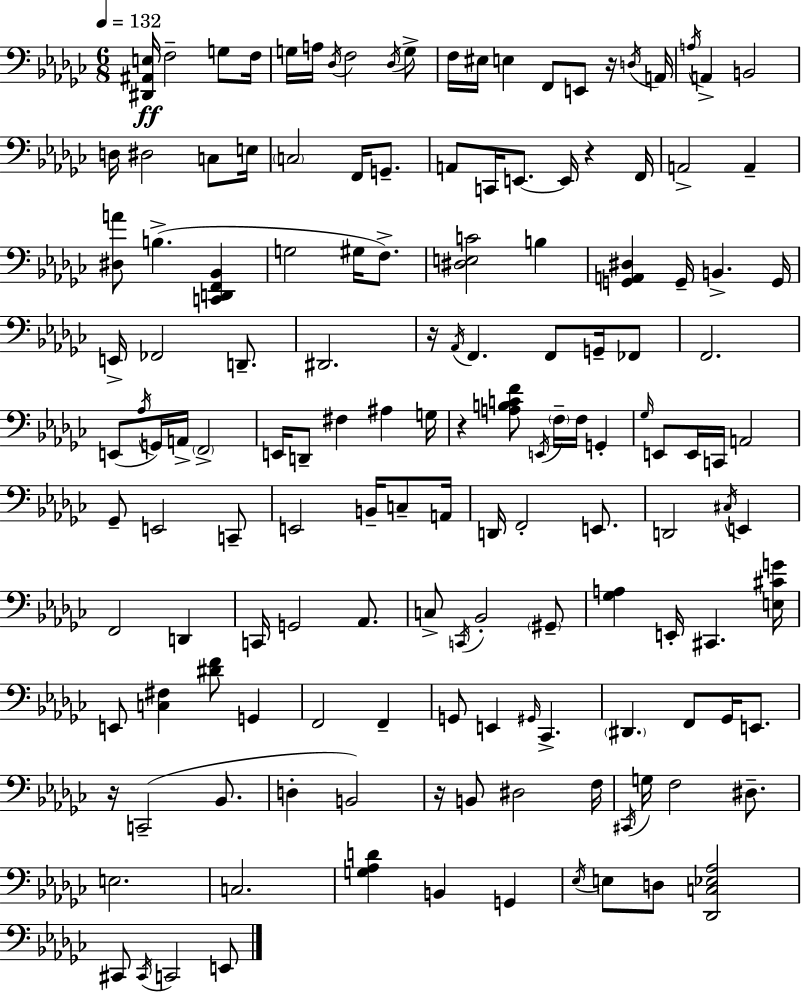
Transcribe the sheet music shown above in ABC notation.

X:1
T:
M:6/8
L:1/8
Q:1/4=132
K:Ebm clef=bass
!ff![^D,,^A,,=E,]/2 !tenuto!F,4 =G, F,/2 | =G,/2 =A,/2 {/D,/2} F,4 {/D,/2} !accent!=G, | F,/2 ^E,/2 =E,2 F,, =E,, z/2 {/=D,/2} =A,,/2 | {/=A,/2} !accent!=A,,2 =B,,4 |
=D,/2 ^D,4 =C, =E,/2 | =C,4 F,,/2 !tenuto!=G,,3/2 | =A,, =C,,/2 =E,,3/2- =E,,/2 z2 F,,/2 | !accent!=A,,4 !tenuto!=A,,2 |
[^D,=A] (!accent!=B,3 [=C,,=D,,F,,_B,,]2 | =G,4 ^G,/2 !accent!F,3/2) | [^D,=E,=C]4 =B,2 | [=G,,=A,,^D,]2 !tenuto!=G,,/2 !accent!=B,,3 =G,,/2 |
!accent!=E,,/2 _F,,4 !tenuto!=D,,3/2 | ^D,,6 | z/2 {/A,,/2} F,,3 F,, !tenuto!=G,,/2 _F,, | F,,6 |
(=E,, {/A,/2} =G,,/2) !accent!=A,,/2 !accent!F,,4 | =E,,/2 !tenuto!=D,, ^F,2 ^A,2 =G,/2 | z2 [=A,=B,=CF] {/=E,,/2} !tenuto!F,/2 F,/2 .=G,,2 | {G,/2} =E,, =E,,/2 =C,,/2 =A,,4 |
!tenuto!G,, =E,,4 !tenuto!=C,, | =E,,4 !tenuto!=B,,/2 !tenuto!=C, =A,,/2 | =D,,/2 .F,,4 =E,,3/2 | =D,,4 {/^C,/2} =E,,2 |
F,,4 =D,,2 | =C,,/2 =G,,4 A,,3/2 | !accent!=C, {/=C,,/2} .B,,4 !tenuto!^G,, | [G,=A,]2 .=E,,/2 ^C,,3 [=E,^C=G]/2 |
=E,, [=C,^F,]2 [^D=F] =G,,2 | F,,4 !tenuto!F,,2 | =G,, =E,,2 {^G,,/2} !accent!C,,3 | ^D,,3 F,, G,,/2 =E,,3/2 |
z/2 (!tenuto!=C,,4 B,,3/2 | .=D,2 =B,,4) | z/2 =B,, ^D,4 F,/2 | {/^C,,/2} =G,/2 F,4 !tenuto!^D,3/2 |
=E,6 | =C,6 | [=G,A,=D]2 =B,,2 =G,,2 | {/E,/2} =E, =D, [_D,,=C,_E,A,]4 |
^C,, {/^C,,/2} =C,,4 =E,, |]